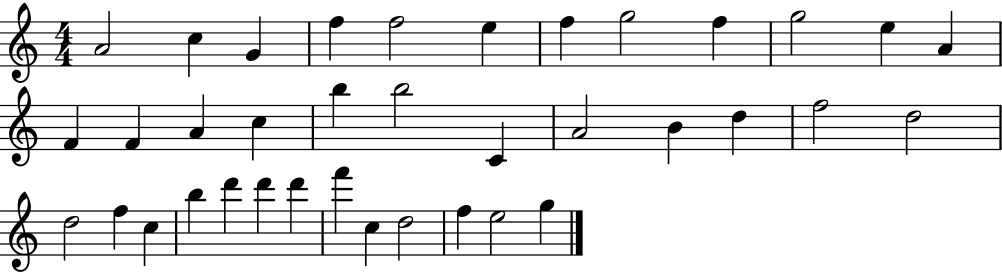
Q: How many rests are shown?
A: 0